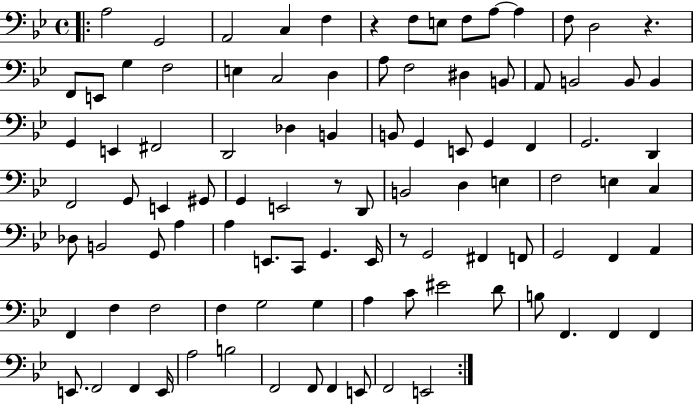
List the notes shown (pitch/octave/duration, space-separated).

A3/h G2/h A2/h C3/q F3/q R/q F3/e E3/e F3/e A3/e A3/q F3/e D3/h R/q. F2/e E2/e G3/q F3/h E3/q C3/h D3/q A3/e F3/h D#3/q B2/e A2/e B2/h B2/e B2/q G2/q E2/q F#2/h D2/h Db3/q B2/q B2/e G2/q E2/e G2/q F2/q G2/h. D2/q F2/h G2/e E2/q G#2/e G2/q E2/h R/e D2/e B2/h D3/q E3/q F3/h E3/q C3/q Db3/e B2/h G2/e A3/q A3/q E2/e. C2/e G2/q. E2/s R/e G2/h F#2/q F2/e G2/h F2/q A2/q F2/q F3/q F3/h F3/q G3/h G3/q A3/q C4/e E#4/h D4/e B3/e F2/q. F2/q F2/q E2/e. F2/h F2/q E2/s A3/h B3/h F2/h F2/e F2/q E2/e F2/h E2/h